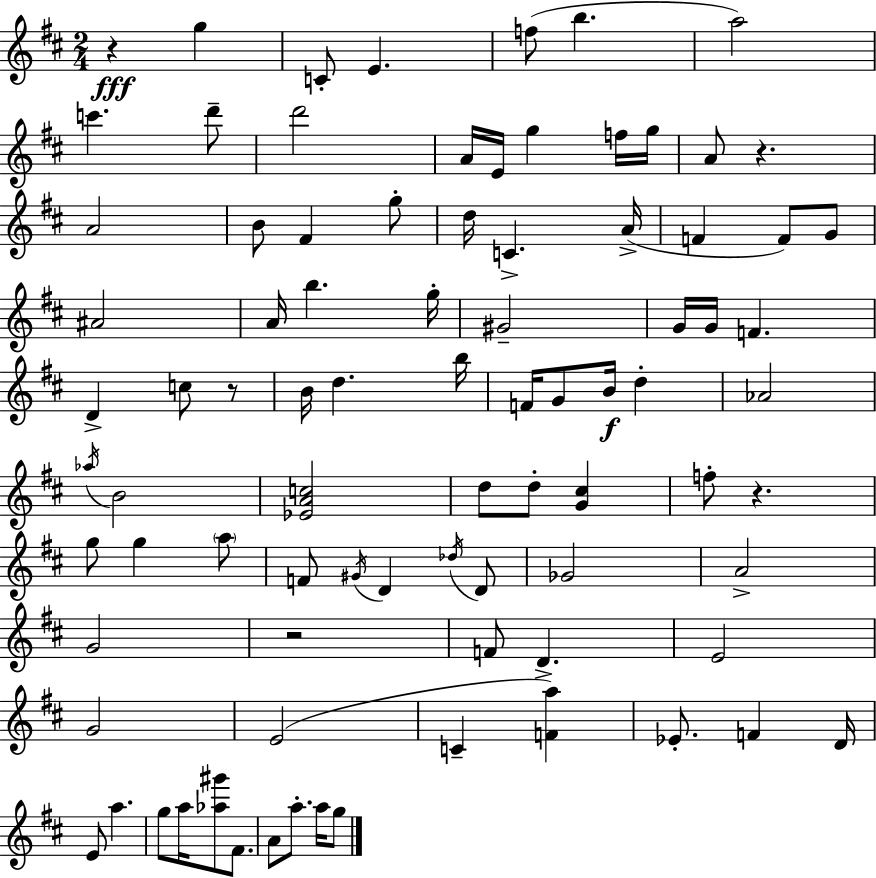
{
  \clef treble
  \numericTimeSignature
  \time 2/4
  \key d \major
  r4\fff g''4 | c'8-. e'4. | f''8( b''4. | a''2) | \break c'''4. d'''8-- | d'''2 | a'16 e'16 g''4 f''16 g''16 | a'8 r4. | \break a'2 | b'8 fis'4 g''8-. | d''16 c'4.-> a'16->( | f'4 f'8) g'8 | \break ais'2 | a'16 b''4. g''16-. | gis'2-- | g'16 g'16 f'4. | \break d'4-> c''8 r8 | b'16 d''4. b''16 | f'16 g'8 b'16\f d''4-. | aes'2 | \break \acciaccatura { aes''16 } b'2 | <ees' a' c''>2 | d''8 d''8-. <g' cis''>4 | f''8-. r4. | \break g''8 g''4 \parenthesize a''8 | f'8 \acciaccatura { gis'16 } d'4 \acciaccatura { des''16 } d'8 | ges'2 | a'2-> | \break g'2 | r2 | f'8 d'4.-> | e'2 | \break g'2 | e'2( | c'4-- <f' a''>4) | ees'8.-. f'4 d'16 | \break e'8 a''4. | g''8 a''16 <aes'' gis'''>8 fis'8. | a'8 a''8.-. a''16 g''8 | \bar "|."
}